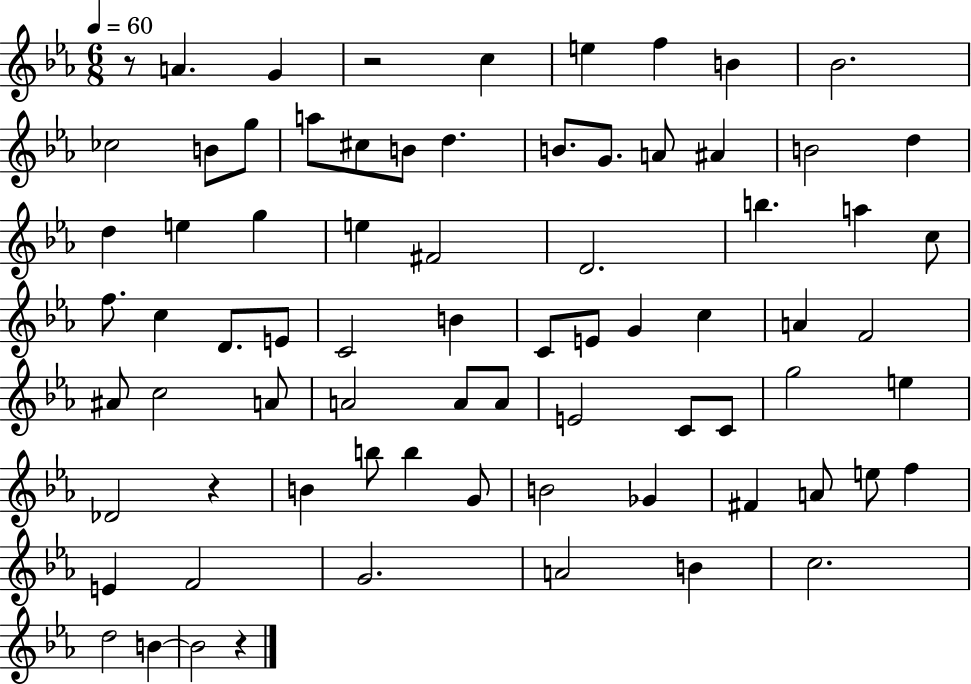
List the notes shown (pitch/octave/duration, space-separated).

R/e A4/q. G4/q R/h C5/q E5/q F5/q B4/q Bb4/h. Cb5/h B4/e G5/e A5/e C#5/e B4/e D5/q. B4/e. G4/e. A4/e A#4/q B4/h D5/q D5/q E5/q G5/q E5/q F#4/h D4/h. B5/q. A5/q C5/e F5/e. C5/q D4/e. E4/e C4/h B4/q C4/e E4/e G4/q C5/q A4/q F4/h A#4/e C5/h A4/e A4/h A4/e A4/e E4/h C4/e C4/e G5/h E5/q Db4/h R/q B4/q B5/e B5/q G4/e B4/h Gb4/q F#4/q A4/e E5/e F5/q E4/q F4/h G4/h. A4/h B4/q C5/h. D5/h B4/q B4/h R/q